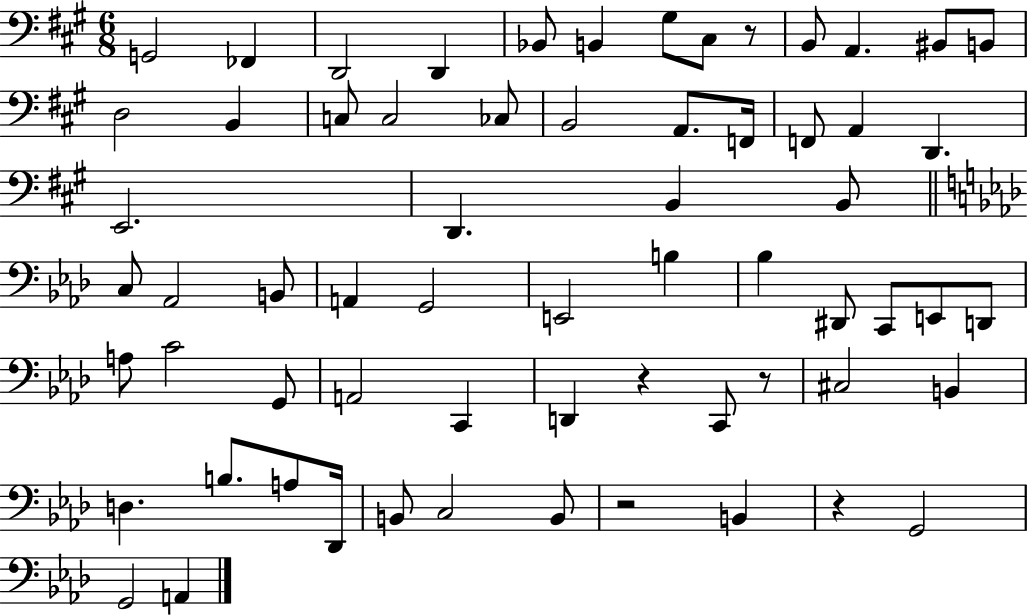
G2/h Fb2/q D2/h D2/q Bb2/e B2/q G#3/e C#3/e R/e B2/e A2/q. B#2/e B2/e D3/h B2/q C3/e C3/h Cb3/e B2/h A2/e. F2/s F2/e A2/q D2/q. E2/h. D2/q. B2/q B2/e C3/e Ab2/h B2/e A2/q G2/h E2/h B3/q Bb3/q D#2/e C2/e E2/e D2/e A3/e C4/h G2/e A2/h C2/q D2/q R/q C2/e R/e C#3/h B2/q D3/q. B3/e. A3/e Db2/s B2/e C3/h B2/e R/h B2/q R/q G2/h G2/h A2/q